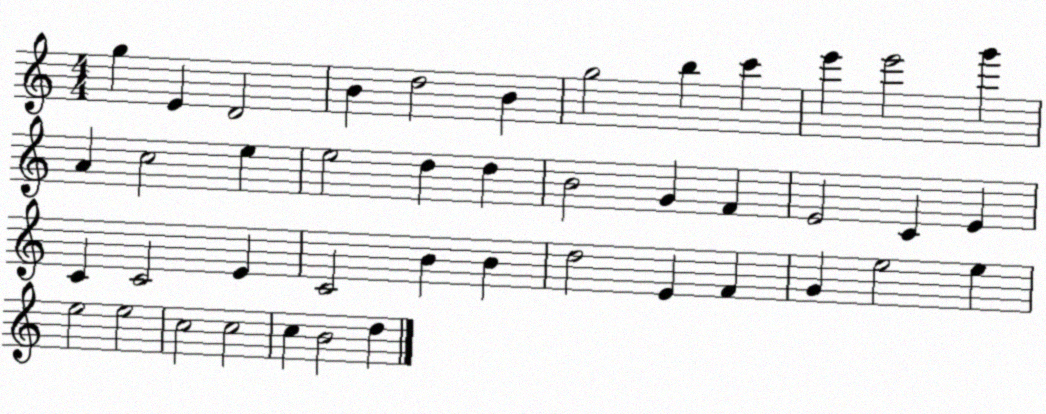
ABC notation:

X:1
T:
M:4/4
L:1/8
K:C
g2 E2 D4 | B2 d4 B2 | g4 b2 c'2 | e'2 e'4 g'2 |
A2 c4 e2 | e4 d2 d2 | B4 G2 F2 | E4 C2 E2 |
C2 C4 E2 | C4 B2 B2 | d4 E2 F2 | G2 e4 e2 |
e4 e4 | c4 c4 | c2 B4 d2 |]